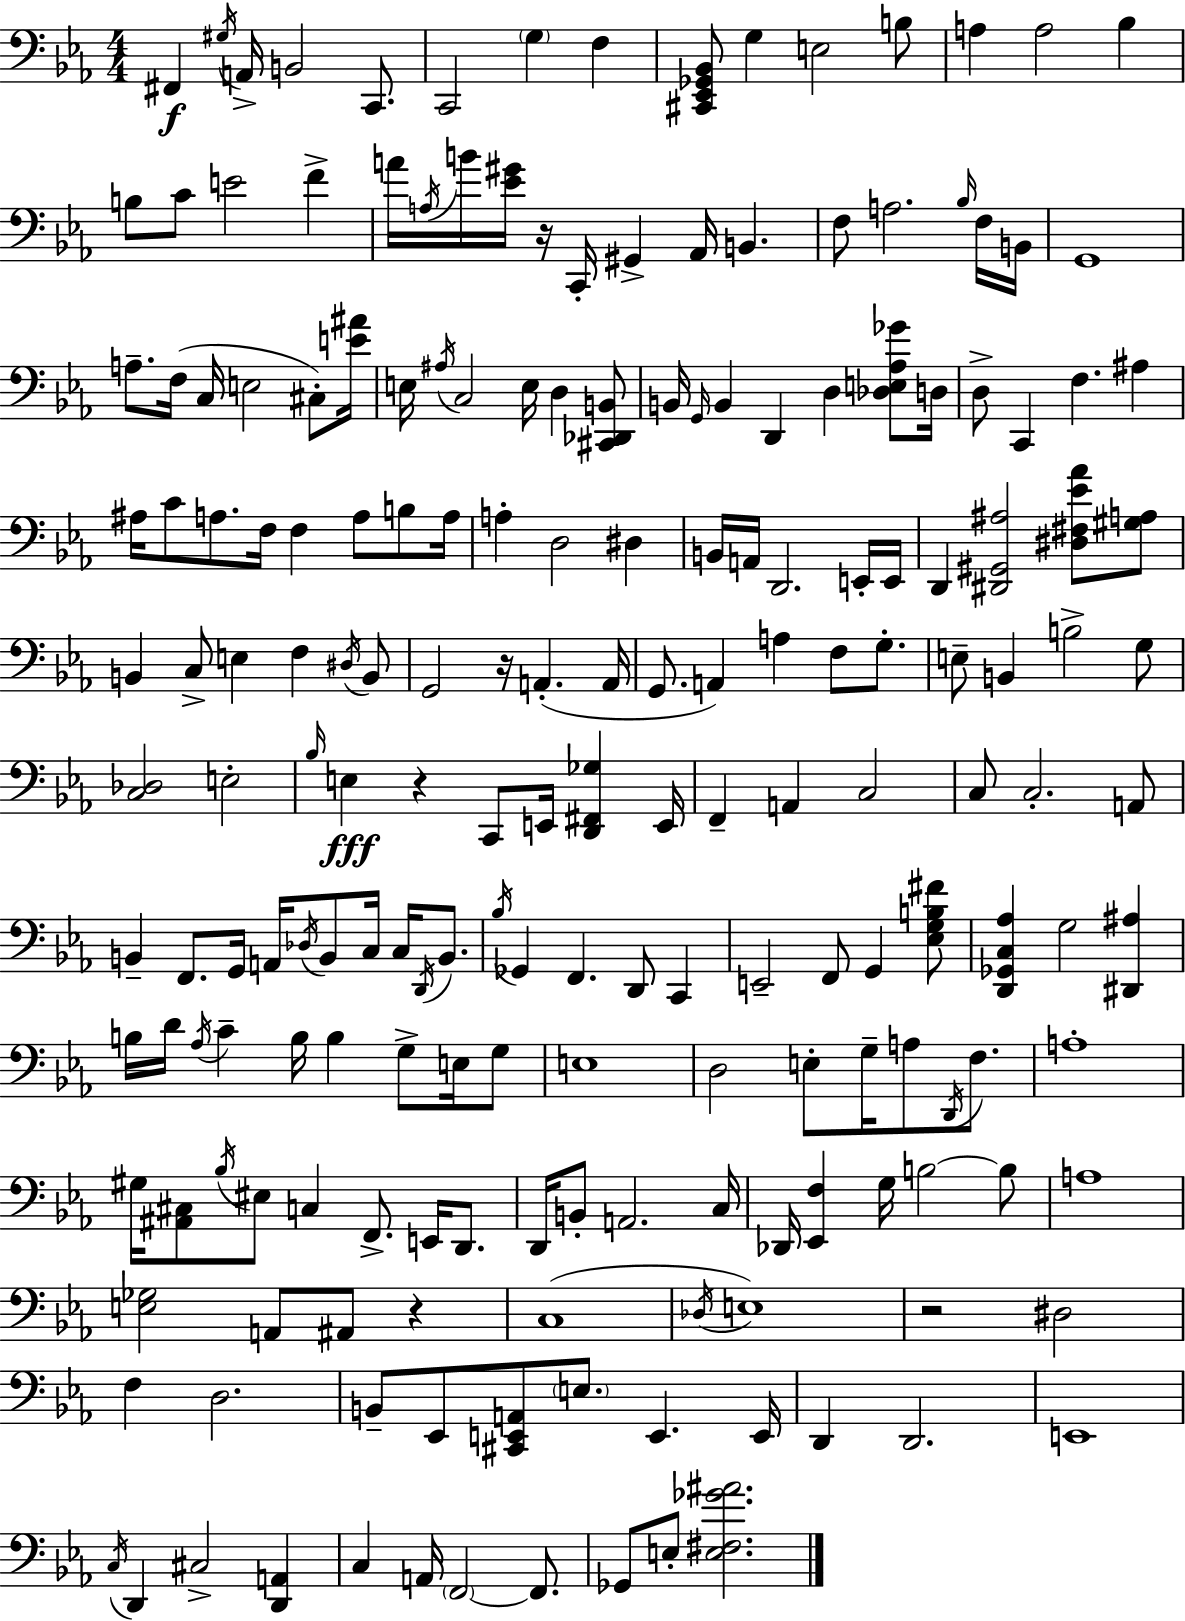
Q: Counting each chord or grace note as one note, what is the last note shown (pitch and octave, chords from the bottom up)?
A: [E3,F#3,Gb4,A#4]